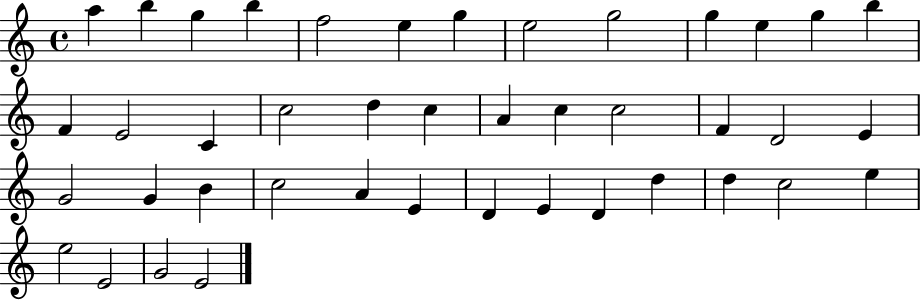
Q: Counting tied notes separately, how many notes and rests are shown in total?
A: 42